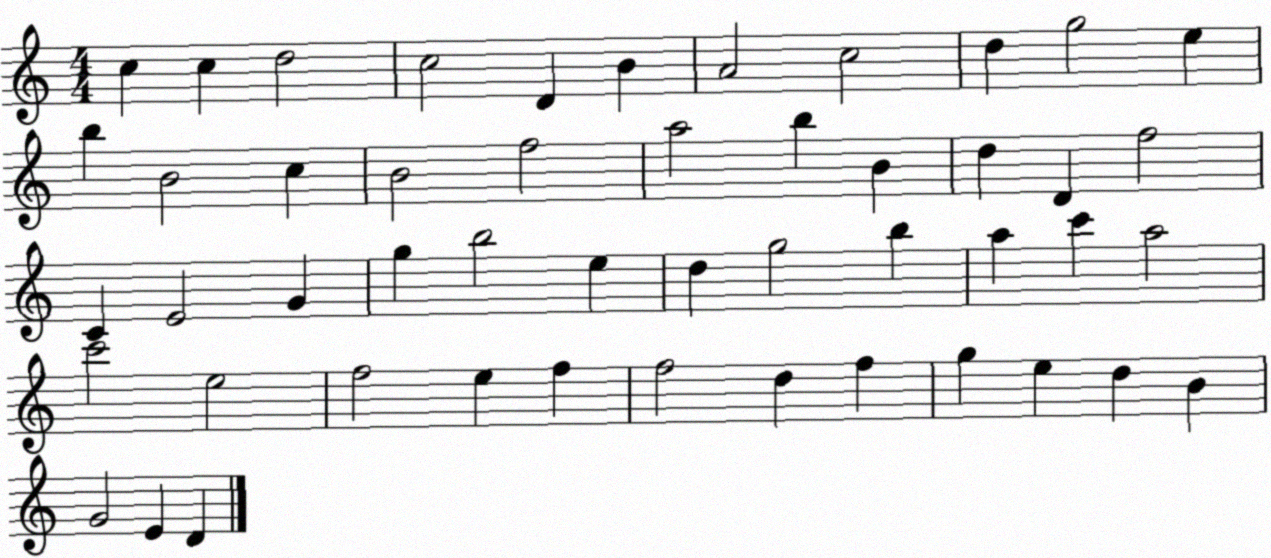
X:1
T:
M:4/4
L:1/8
K:C
c2 c2 d4 | c4 D2 B2 | A4 c4 | d2 g4 e2 |
b2 B4 c2 | B4 f4 | a4 b2 B2 | d2 D2 f4 |
C2 E4 G2 | g2 b4 e2 | d2 g4 b2 | a2 c'2 a4 |
c'4 e4 | f4 e2 f2 | f4 d2 f2 | g2 e2 d2 B2 |
G4 E2 D2 |]